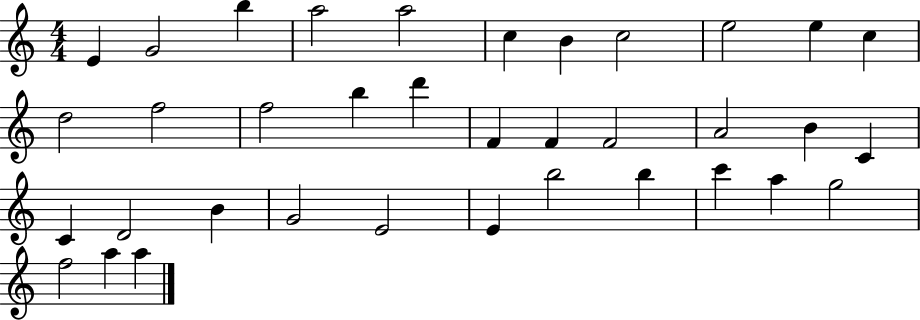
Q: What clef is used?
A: treble